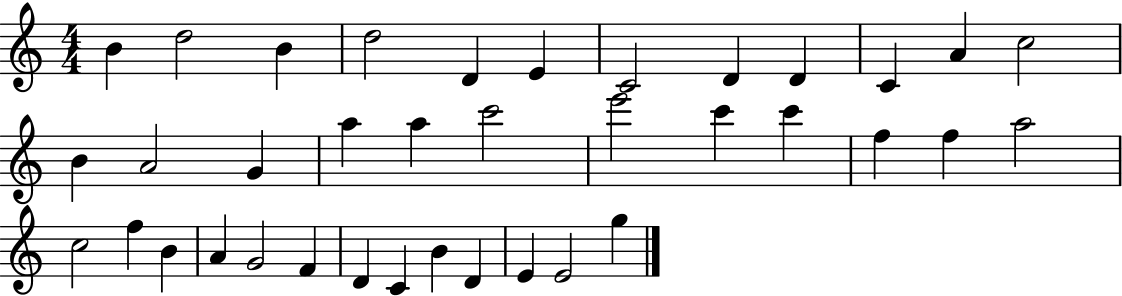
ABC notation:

X:1
T:
M:4/4
L:1/8
K:C
B2 d4 B2 | d4 D2 E2 | C4 D2 D2 | C2 A2 c4 |
B2 A4 G2 | a2 a2 c'4 | e'4 c'2 c'2 | f2 f2 a4 |
c4 f2 B2 | A2 G4 F2 | D2 C2 B2 D2 | E2 E4 g2 |]